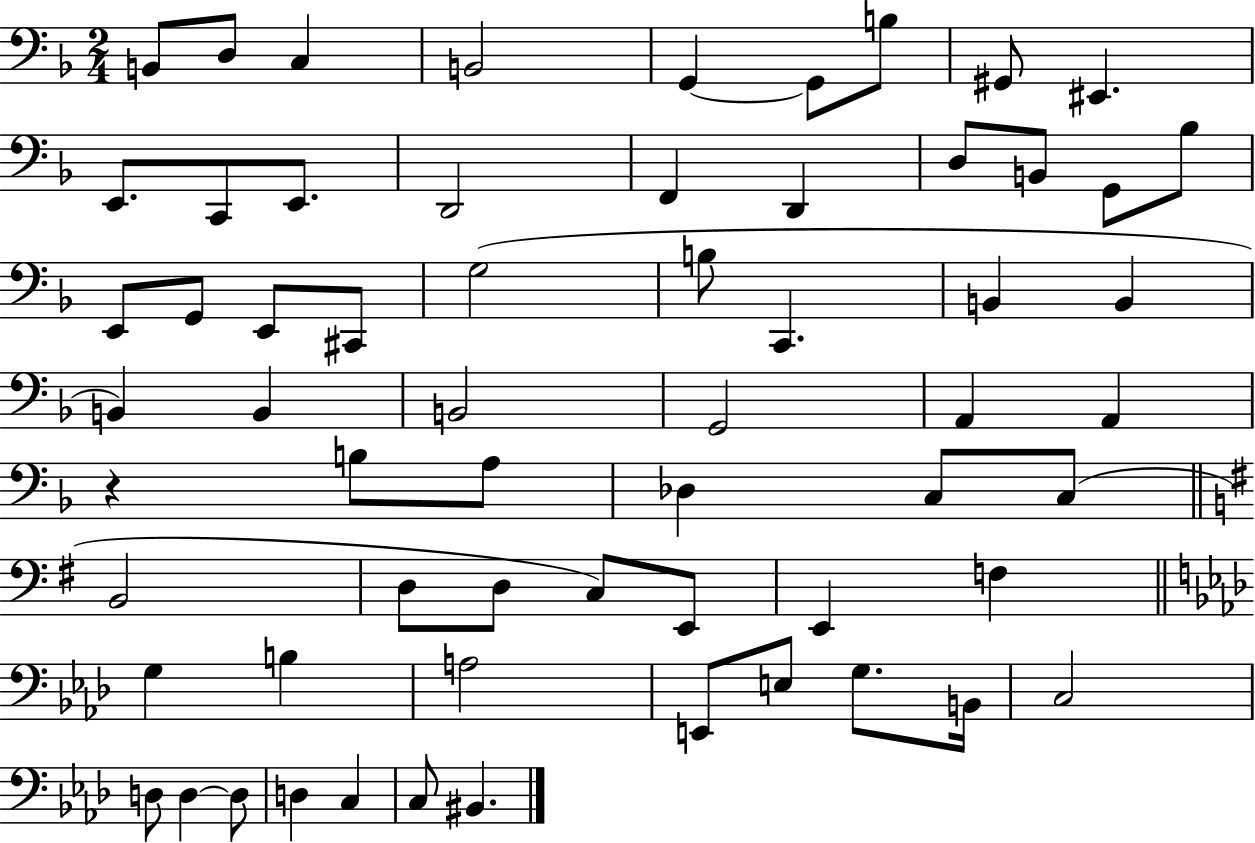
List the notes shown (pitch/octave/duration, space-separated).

B2/e D3/e C3/q B2/h G2/q G2/e B3/e G#2/e E#2/q. E2/e. C2/e E2/e. D2/h F2/q D2/q D3/e B2/e G2/e Bb3/e E2/e G2/e E2/e C#2/e G3/h B3/e C2/q. B2/q B2/q B2/q B2/q B2/h G2/h A2/q A2/q R/q B3/e A3/e Db3/q C3/e C3/e B2/h D3/e D3/e C3/e E2/e E2/q F3/q G3/q B3/q A3/h E2/e E3/e G3/e. B2/s C3/h D3/e D3/q D3/e D3/q C3/q C3/e B#2/q.